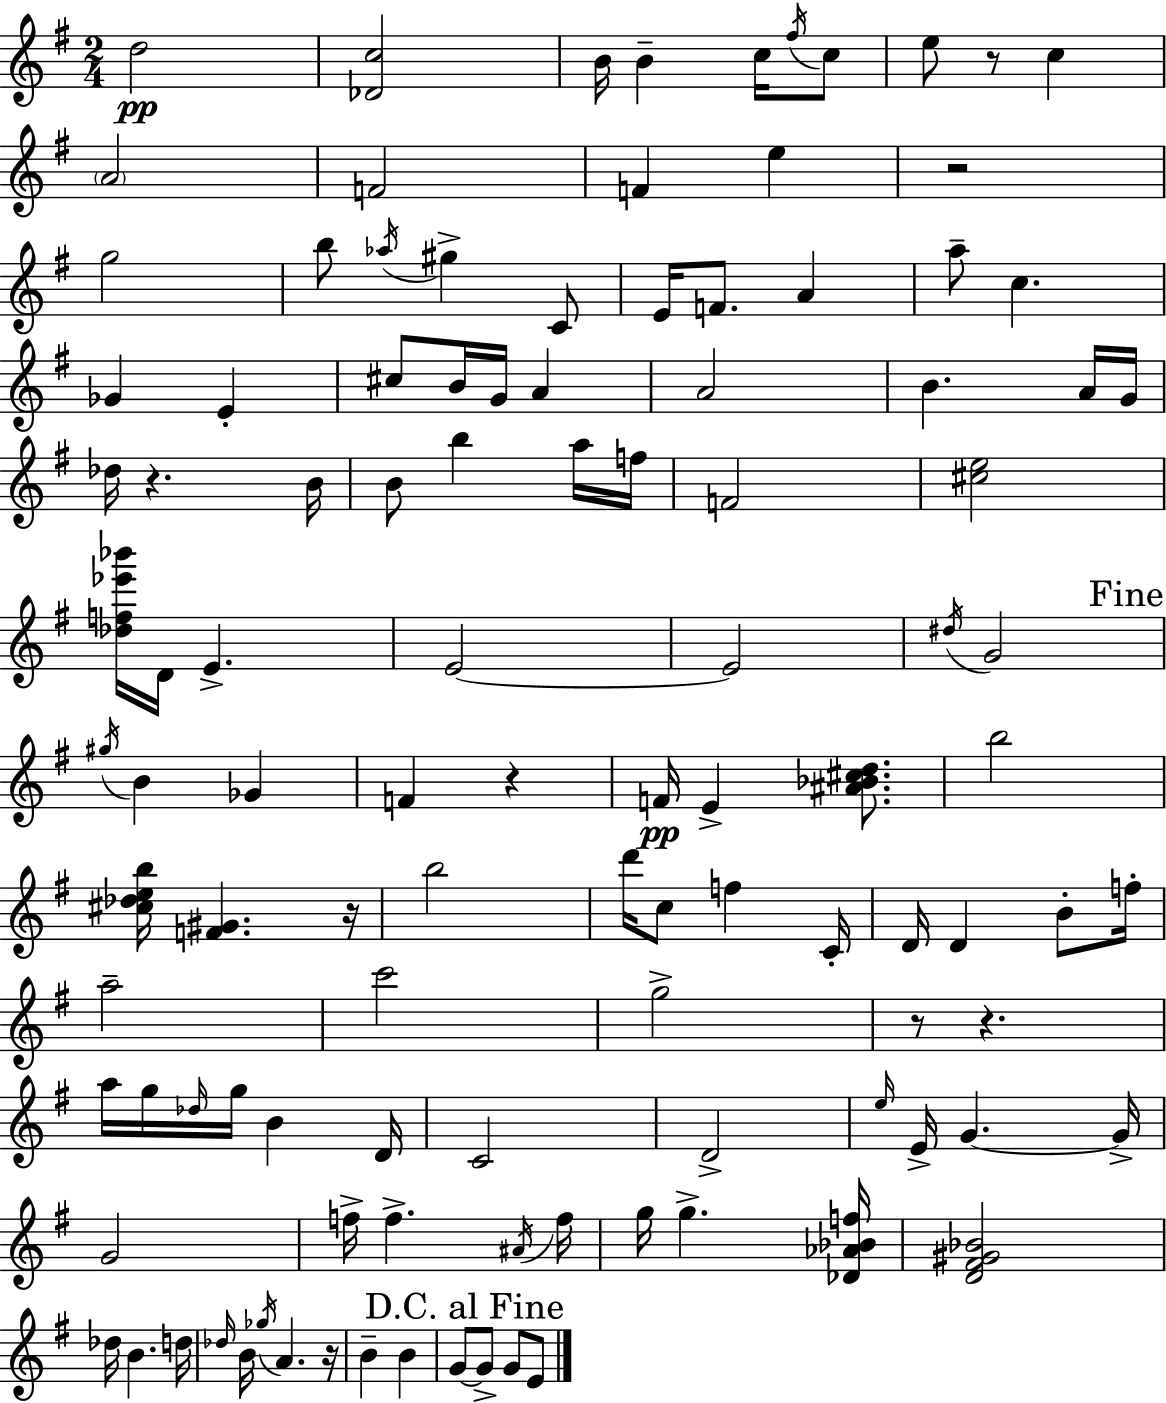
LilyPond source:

{
  \clef treble
  \numericTimeSignature
  \time 2/4
  \key g \major
  d''2\pp | <des' c''>2 | b'16 b'4-- c''16 \acciaccatura { fis''16 } c''8 | e''8 r8 c''4 | \break \parenthesize a'2 | f'2 | f'4 e''4 | r2 | \break g''2 | b''8 \acciaccatura { aes''16 } gis''4-> c'8 | e'16 f'8. a'4 | a''8-- c''4. | \break ges'4 e'4-. | cis''8 b'16 g'16 a'4 | a'2 | b'4. a'16 g'16 | \break des''16 r4. b'16 | b'8 b''4 a''16 f''16 | f'2 | <cis'' e''>2 | \break <des'' f'' ees''' bes'''>16 d'16 e'4.-> | e'2~ | e'2 | \acciaccatura { dis''16 } g'2 | \break \once \override Score.RehearsalMark.break-visibility = #begin-of-line-invisible \once \override Score.RehearsalMark.self-alignment-X = #RIGHT \mark "Fine" \acciaccatura { gis''16 } b'4 ges'4 | f'4 r4 | f'16\pp e'4-> <ais' bes' cis'' d''>8. | b''2 | \break <cis'' des'' e'' b''>16 <f' gis'>4. r16 | b''2 | d'''16 c''8 f''4 c'16-. | d'16 d'4 b'8-. f''16-. | \break a''2-- | c'''2 | g''2-> | r8 r4. | \break a''16 g''16 \grace { des''16 } g''16 b'4 d'16 | c'2 | d'2-> | \grace { e''16 } e'16-> g'4.~ g'16-> | \break g'2 | f''16-> f''4.-> \acciaccatura { ais'16 } f''16 | g''16 g''4.-> <des' aes' bes' f''>16 | <d' fis' gis' bes'>2 | \break des''16 b'4. d''16 | \grace { des''16 } b'16 \acciaccatura { ges''16 } a'4. r16 | b'4-- b'4 | g'8~ g'8-> g'8 e'8 | \break \once \override Score.RehearsalMark.break-visibility = #begin-of-line-invisible \once \override Score.RehearsalMark.self-alignment-X = #RIGHT \mark "D.C. al Fine" \bar "|."
}